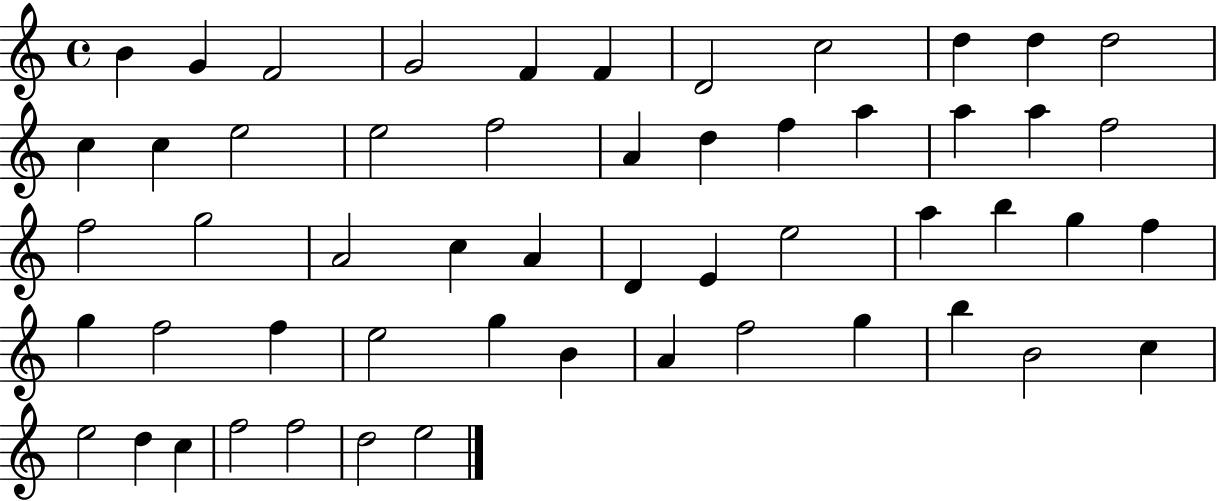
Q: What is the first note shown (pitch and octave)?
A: B4